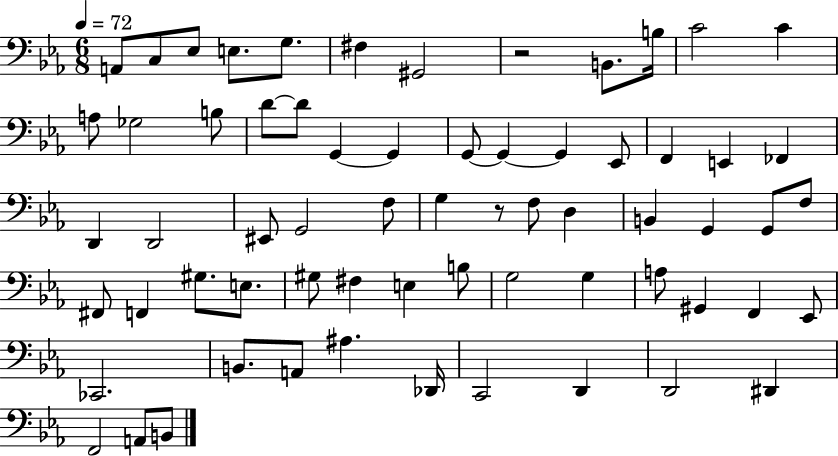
A2/e C3/e Eb3/e E3/e. G3/e. F#3/q G#2/h R/h B2/e. B3/s C4/h C4/q A3/e Gb3/h B3/e D4/e D4/e G2/q G2/q G2/e G2/q G2/q Eb2/e F2/q E2/q Fb2/q D2/q D2/h E#2/e G2/h F3/e G3/q R/e F3/e D3/q B2/q G2/q G2/e F3/e F#2/e F2/q G#3/e. E3/e. G#3/e F#3/q E3/q B3/e G3/h G3/q A3/e G#2/q F2/q Eb2/e Cb2/h. B2/e. A2/e A#3/q. Db2/s C2/h D2/q D2/h D#2/q F2/h A2/e B2/e